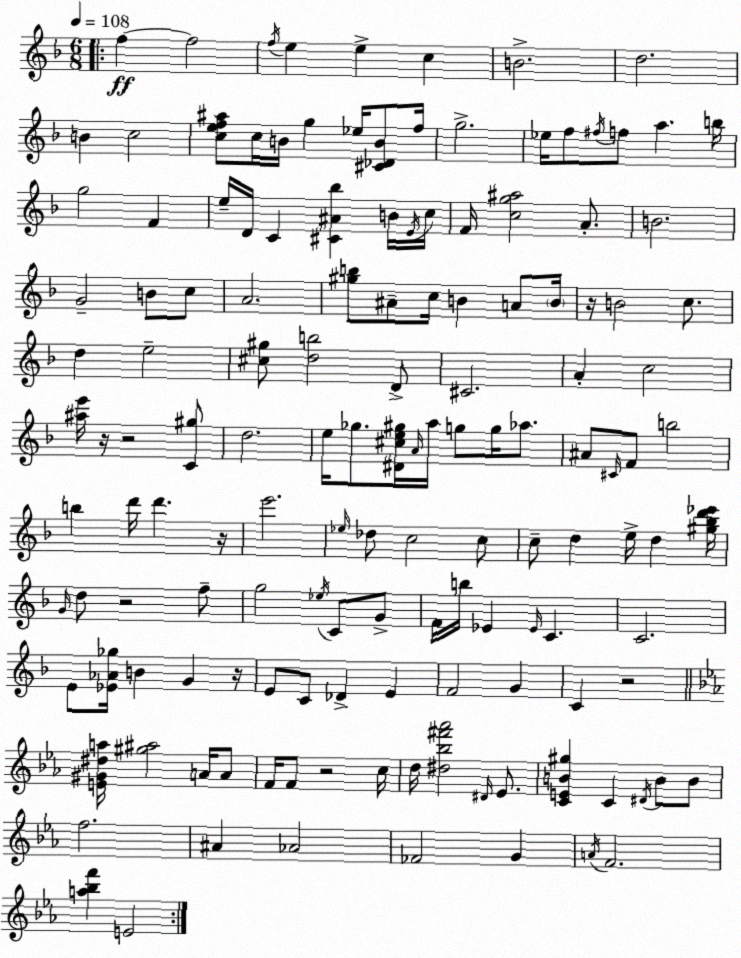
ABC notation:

X:1
T:
M:6/8
L:1/8
Q:1/4=108
K:F
|: !ff!f2- f4 | {/f/2} e2 !accent!e2 c2 | !accent!=B6 | d6 |
=B2 c4 | [cef^a] c/2 =B/2 g2 _e/2 [^C_D=B] f/2 | !accent!g6 | _e/2 f {/^f/2} =f a3 =b/2 |
g4 F2 | !tenuto!e/2 D/2 C2 [^C^Ab]2 =B/2 {/E/2} =c/2 | F/2 [cg^a]4 .=A3/2 | =B6 |
!tenuto!G4 =B c | A6 | [^g=b] !tenuto!^A c/2 =B2 =A =B/2 | z/2 =B4 c3/2 |
d2 !tenuto!e4 | [^c^g] [d=b]4 !accent!D | ^C6 | .A2 c4 |
[^ae']/2 z/2 z4 [C^g] | d6 | e/2 _g3/2 [^D^ce^g]/2 {A/2} a/2 =g =g/2 _a3/2 | ^A {^C/2} F =b4 |
=b2 d'/2 d'3 z/2 | e'6 | {_e/2} _d c4 c | !tenuto!c d2 !accent!e/2 d2 [^gbd'_e']/2 |
{G/2} d z4 !tenuto!f | g4 {/_e/2} C !accent!G | F/2 =b/2 _E2 {_E/2} C3 | C6 |
E [_E_A_g]/2 =B2 =G2 z/2 | E C !accent!_D2 E2 | F4 G2 | C2 z4 ||
K:Eb
[=E^G^d=a]/2 [^g^a]4 =A/2 =A | F/2 F z4 c/2 | d/2 [^db^f'a']4 {^D/2} E3/2 | [C=E=B^g]2 C2 {/^D/2} =B =B |
f6 | ^A2 _A4 | _F4 G2 | {/=A/2} F6 |
[=abf']2 =E4 :|